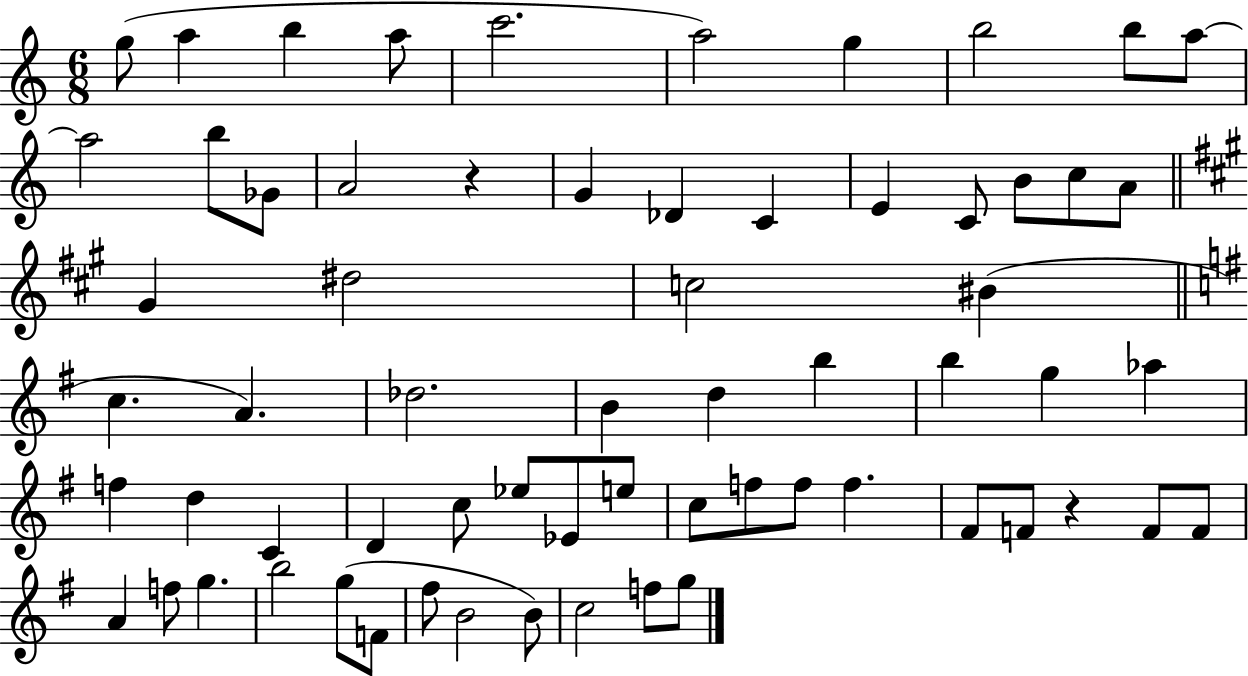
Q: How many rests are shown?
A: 2